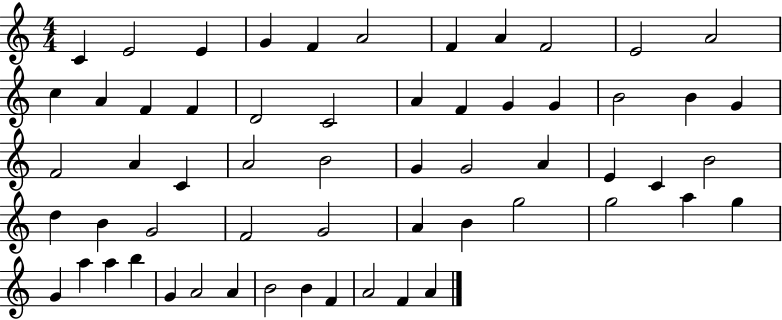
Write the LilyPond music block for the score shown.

{
  \clef treble
  \numericTimeSignature
  \time 4/4
  \key c \major
  c'4 e'2 e'4 | g'4 f'4 a'2 | f'4 a'4 f'2 | e'2 a'2 | \break c''4 a'4 f'4 f'4 | d'2 c'2 | a'4 f'4 g'4 g'4 | b'2 b'4 g'4 | \break f'2 a'4 c'4 | a'2 b'2 | g'4 g'2 a'4 | e'4 c'4 b'2 | \break d''4 b'4 g'2 | f'2 g'2 | a'4 b'4 g''2 | g''2 a''4 g''4 | \break g'4 a''4 a''4 b''4 | g'4 a'2 a'4 | b'2 b'4 f'4 | a'2 f'4 a'4 | \break \bar "|."
}